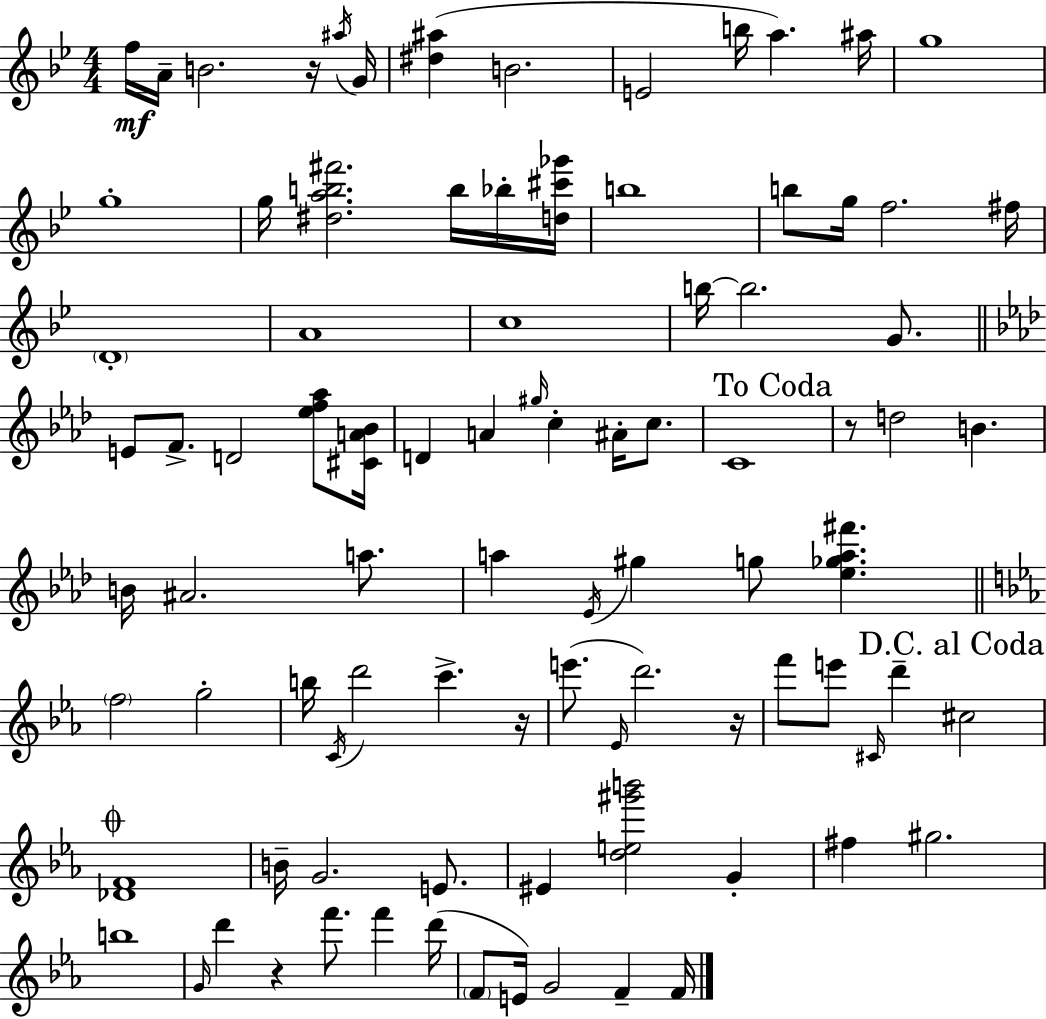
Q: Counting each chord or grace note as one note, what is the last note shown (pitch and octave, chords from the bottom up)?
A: F4